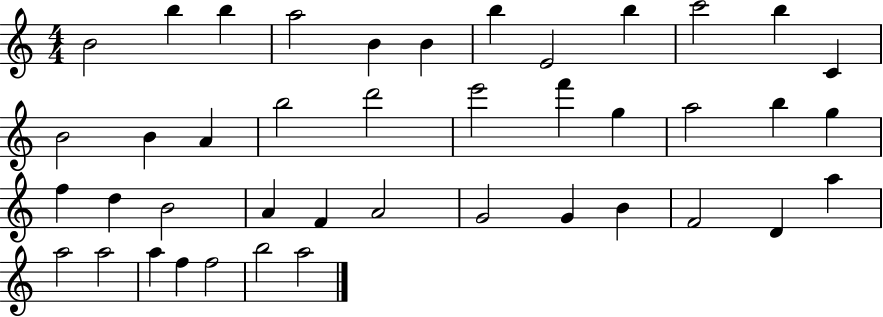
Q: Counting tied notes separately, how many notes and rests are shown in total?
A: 42